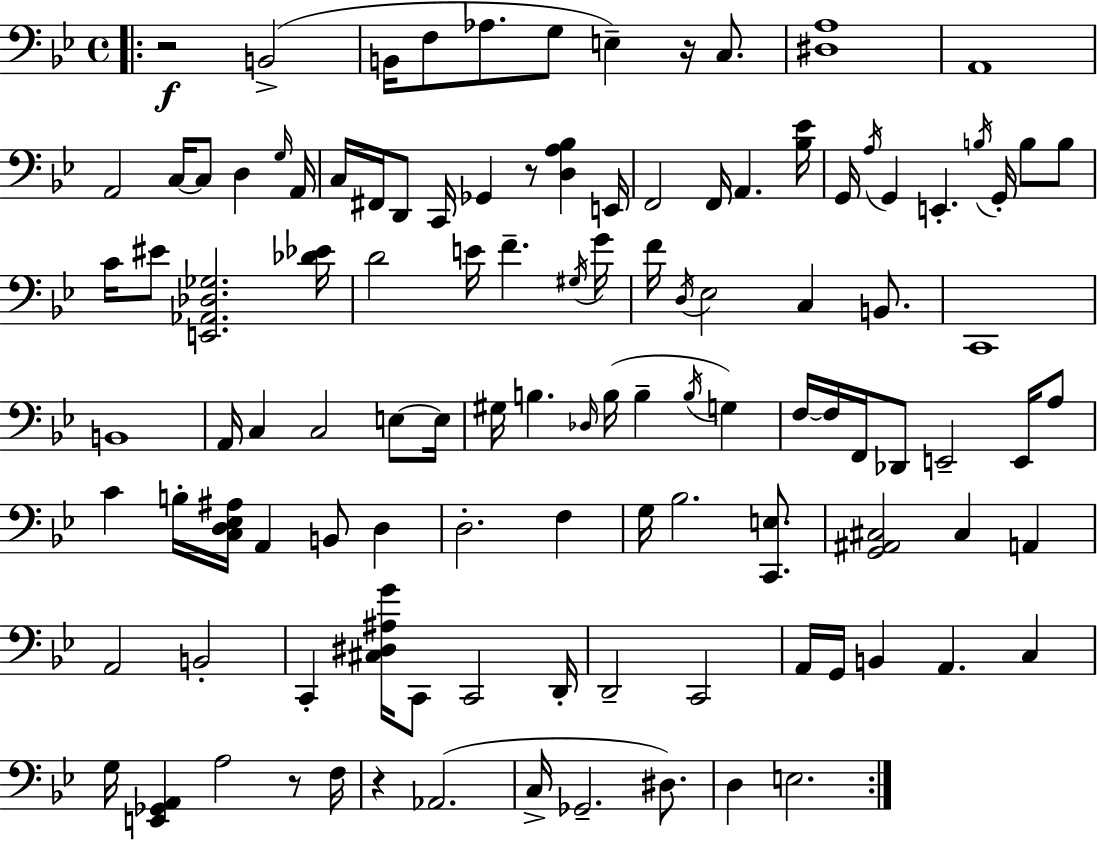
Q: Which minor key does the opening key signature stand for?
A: G minor